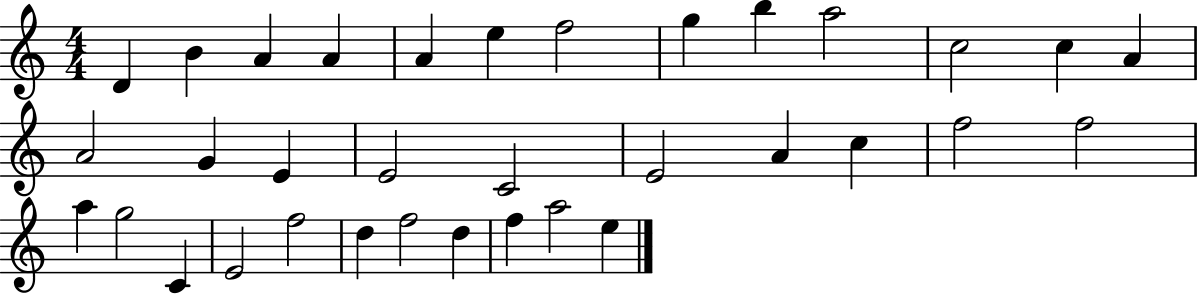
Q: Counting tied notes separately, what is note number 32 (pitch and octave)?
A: F5